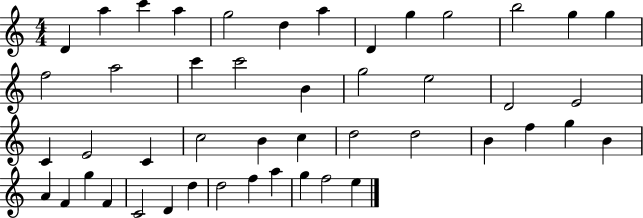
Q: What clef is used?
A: treble